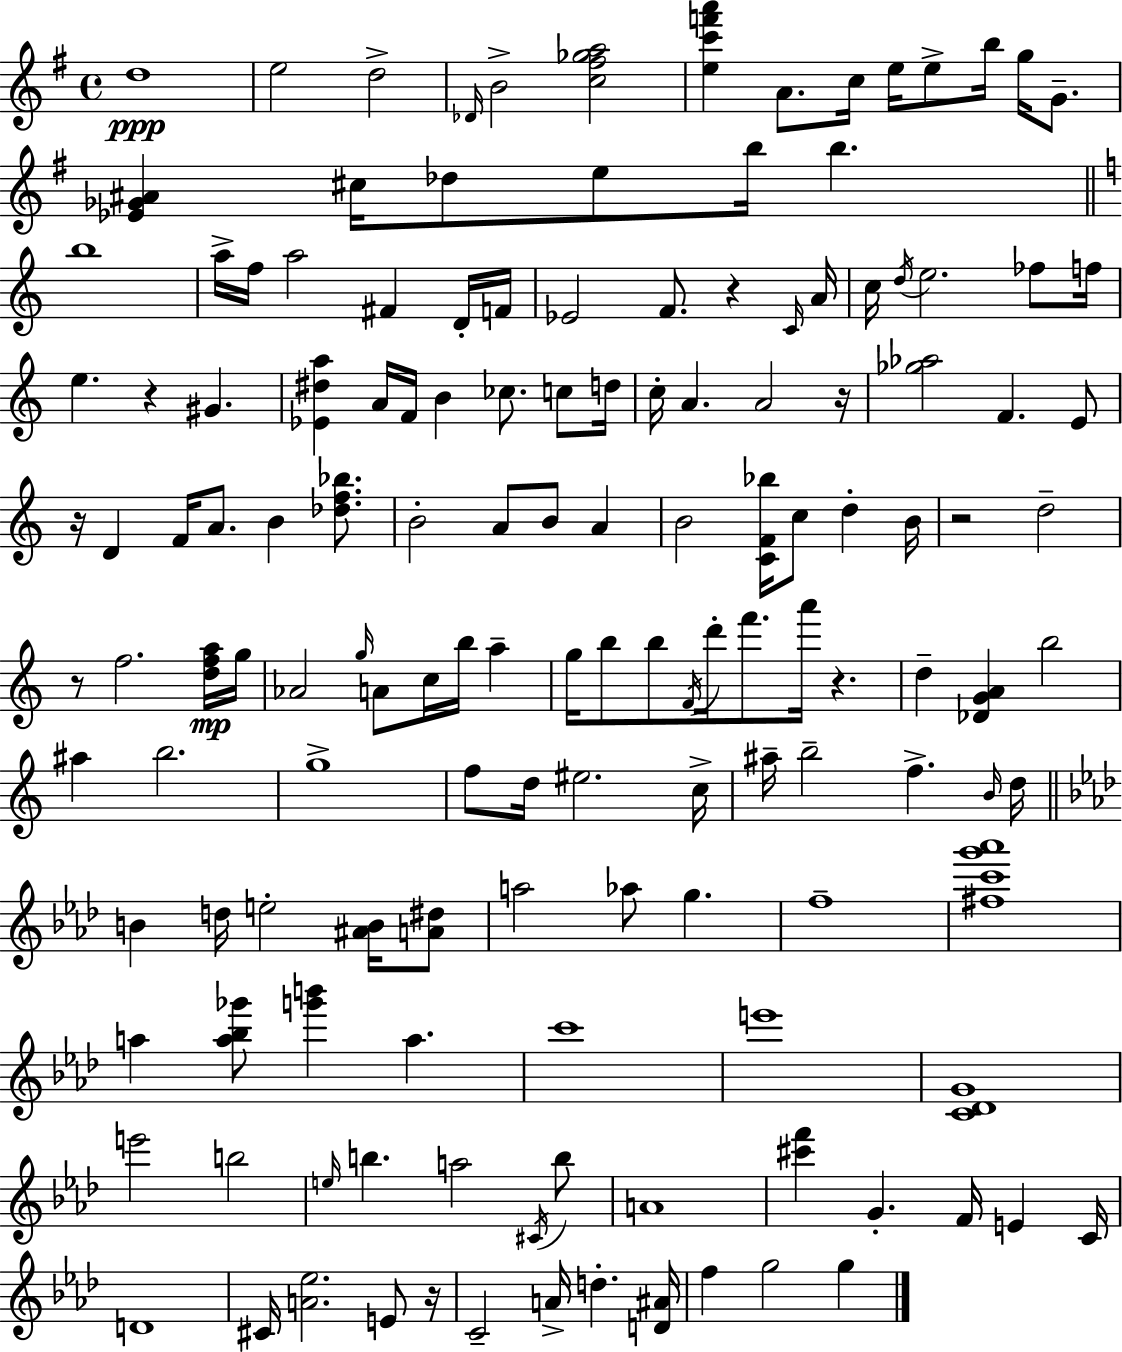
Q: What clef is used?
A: treble